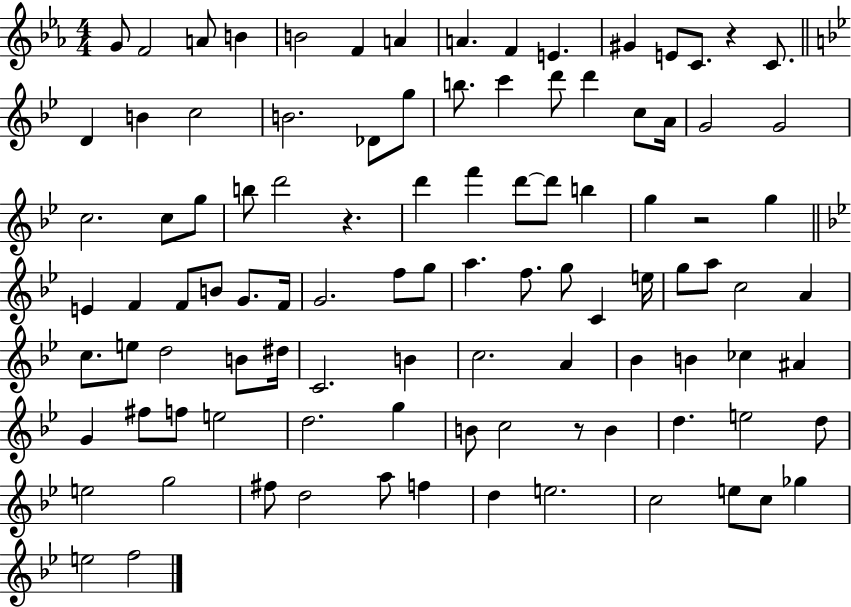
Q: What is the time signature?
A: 4/4